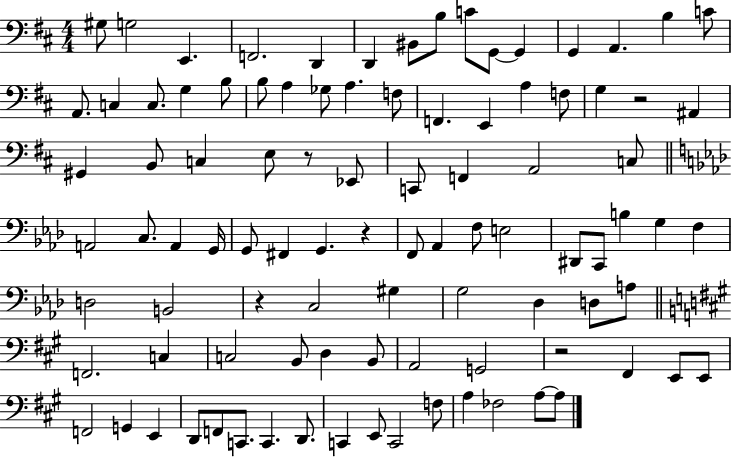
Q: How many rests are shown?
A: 5